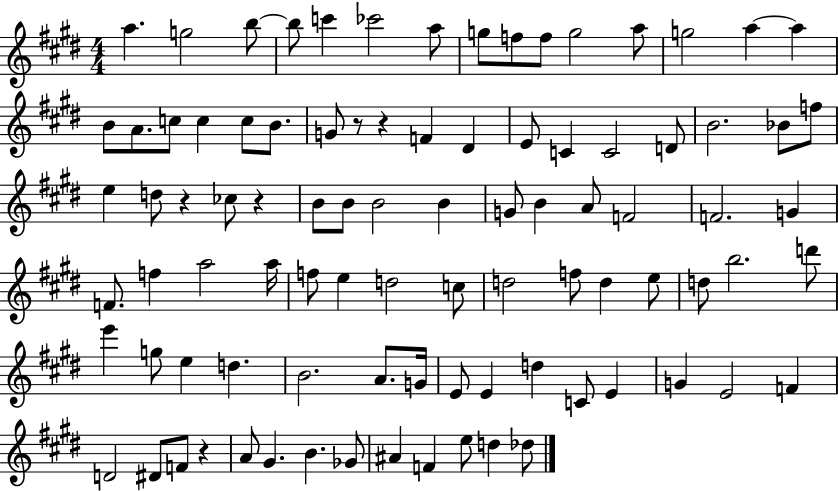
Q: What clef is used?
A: treble